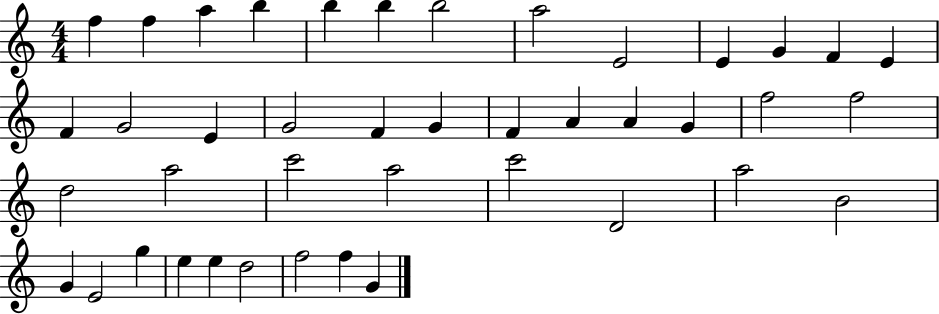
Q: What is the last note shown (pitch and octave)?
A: G4